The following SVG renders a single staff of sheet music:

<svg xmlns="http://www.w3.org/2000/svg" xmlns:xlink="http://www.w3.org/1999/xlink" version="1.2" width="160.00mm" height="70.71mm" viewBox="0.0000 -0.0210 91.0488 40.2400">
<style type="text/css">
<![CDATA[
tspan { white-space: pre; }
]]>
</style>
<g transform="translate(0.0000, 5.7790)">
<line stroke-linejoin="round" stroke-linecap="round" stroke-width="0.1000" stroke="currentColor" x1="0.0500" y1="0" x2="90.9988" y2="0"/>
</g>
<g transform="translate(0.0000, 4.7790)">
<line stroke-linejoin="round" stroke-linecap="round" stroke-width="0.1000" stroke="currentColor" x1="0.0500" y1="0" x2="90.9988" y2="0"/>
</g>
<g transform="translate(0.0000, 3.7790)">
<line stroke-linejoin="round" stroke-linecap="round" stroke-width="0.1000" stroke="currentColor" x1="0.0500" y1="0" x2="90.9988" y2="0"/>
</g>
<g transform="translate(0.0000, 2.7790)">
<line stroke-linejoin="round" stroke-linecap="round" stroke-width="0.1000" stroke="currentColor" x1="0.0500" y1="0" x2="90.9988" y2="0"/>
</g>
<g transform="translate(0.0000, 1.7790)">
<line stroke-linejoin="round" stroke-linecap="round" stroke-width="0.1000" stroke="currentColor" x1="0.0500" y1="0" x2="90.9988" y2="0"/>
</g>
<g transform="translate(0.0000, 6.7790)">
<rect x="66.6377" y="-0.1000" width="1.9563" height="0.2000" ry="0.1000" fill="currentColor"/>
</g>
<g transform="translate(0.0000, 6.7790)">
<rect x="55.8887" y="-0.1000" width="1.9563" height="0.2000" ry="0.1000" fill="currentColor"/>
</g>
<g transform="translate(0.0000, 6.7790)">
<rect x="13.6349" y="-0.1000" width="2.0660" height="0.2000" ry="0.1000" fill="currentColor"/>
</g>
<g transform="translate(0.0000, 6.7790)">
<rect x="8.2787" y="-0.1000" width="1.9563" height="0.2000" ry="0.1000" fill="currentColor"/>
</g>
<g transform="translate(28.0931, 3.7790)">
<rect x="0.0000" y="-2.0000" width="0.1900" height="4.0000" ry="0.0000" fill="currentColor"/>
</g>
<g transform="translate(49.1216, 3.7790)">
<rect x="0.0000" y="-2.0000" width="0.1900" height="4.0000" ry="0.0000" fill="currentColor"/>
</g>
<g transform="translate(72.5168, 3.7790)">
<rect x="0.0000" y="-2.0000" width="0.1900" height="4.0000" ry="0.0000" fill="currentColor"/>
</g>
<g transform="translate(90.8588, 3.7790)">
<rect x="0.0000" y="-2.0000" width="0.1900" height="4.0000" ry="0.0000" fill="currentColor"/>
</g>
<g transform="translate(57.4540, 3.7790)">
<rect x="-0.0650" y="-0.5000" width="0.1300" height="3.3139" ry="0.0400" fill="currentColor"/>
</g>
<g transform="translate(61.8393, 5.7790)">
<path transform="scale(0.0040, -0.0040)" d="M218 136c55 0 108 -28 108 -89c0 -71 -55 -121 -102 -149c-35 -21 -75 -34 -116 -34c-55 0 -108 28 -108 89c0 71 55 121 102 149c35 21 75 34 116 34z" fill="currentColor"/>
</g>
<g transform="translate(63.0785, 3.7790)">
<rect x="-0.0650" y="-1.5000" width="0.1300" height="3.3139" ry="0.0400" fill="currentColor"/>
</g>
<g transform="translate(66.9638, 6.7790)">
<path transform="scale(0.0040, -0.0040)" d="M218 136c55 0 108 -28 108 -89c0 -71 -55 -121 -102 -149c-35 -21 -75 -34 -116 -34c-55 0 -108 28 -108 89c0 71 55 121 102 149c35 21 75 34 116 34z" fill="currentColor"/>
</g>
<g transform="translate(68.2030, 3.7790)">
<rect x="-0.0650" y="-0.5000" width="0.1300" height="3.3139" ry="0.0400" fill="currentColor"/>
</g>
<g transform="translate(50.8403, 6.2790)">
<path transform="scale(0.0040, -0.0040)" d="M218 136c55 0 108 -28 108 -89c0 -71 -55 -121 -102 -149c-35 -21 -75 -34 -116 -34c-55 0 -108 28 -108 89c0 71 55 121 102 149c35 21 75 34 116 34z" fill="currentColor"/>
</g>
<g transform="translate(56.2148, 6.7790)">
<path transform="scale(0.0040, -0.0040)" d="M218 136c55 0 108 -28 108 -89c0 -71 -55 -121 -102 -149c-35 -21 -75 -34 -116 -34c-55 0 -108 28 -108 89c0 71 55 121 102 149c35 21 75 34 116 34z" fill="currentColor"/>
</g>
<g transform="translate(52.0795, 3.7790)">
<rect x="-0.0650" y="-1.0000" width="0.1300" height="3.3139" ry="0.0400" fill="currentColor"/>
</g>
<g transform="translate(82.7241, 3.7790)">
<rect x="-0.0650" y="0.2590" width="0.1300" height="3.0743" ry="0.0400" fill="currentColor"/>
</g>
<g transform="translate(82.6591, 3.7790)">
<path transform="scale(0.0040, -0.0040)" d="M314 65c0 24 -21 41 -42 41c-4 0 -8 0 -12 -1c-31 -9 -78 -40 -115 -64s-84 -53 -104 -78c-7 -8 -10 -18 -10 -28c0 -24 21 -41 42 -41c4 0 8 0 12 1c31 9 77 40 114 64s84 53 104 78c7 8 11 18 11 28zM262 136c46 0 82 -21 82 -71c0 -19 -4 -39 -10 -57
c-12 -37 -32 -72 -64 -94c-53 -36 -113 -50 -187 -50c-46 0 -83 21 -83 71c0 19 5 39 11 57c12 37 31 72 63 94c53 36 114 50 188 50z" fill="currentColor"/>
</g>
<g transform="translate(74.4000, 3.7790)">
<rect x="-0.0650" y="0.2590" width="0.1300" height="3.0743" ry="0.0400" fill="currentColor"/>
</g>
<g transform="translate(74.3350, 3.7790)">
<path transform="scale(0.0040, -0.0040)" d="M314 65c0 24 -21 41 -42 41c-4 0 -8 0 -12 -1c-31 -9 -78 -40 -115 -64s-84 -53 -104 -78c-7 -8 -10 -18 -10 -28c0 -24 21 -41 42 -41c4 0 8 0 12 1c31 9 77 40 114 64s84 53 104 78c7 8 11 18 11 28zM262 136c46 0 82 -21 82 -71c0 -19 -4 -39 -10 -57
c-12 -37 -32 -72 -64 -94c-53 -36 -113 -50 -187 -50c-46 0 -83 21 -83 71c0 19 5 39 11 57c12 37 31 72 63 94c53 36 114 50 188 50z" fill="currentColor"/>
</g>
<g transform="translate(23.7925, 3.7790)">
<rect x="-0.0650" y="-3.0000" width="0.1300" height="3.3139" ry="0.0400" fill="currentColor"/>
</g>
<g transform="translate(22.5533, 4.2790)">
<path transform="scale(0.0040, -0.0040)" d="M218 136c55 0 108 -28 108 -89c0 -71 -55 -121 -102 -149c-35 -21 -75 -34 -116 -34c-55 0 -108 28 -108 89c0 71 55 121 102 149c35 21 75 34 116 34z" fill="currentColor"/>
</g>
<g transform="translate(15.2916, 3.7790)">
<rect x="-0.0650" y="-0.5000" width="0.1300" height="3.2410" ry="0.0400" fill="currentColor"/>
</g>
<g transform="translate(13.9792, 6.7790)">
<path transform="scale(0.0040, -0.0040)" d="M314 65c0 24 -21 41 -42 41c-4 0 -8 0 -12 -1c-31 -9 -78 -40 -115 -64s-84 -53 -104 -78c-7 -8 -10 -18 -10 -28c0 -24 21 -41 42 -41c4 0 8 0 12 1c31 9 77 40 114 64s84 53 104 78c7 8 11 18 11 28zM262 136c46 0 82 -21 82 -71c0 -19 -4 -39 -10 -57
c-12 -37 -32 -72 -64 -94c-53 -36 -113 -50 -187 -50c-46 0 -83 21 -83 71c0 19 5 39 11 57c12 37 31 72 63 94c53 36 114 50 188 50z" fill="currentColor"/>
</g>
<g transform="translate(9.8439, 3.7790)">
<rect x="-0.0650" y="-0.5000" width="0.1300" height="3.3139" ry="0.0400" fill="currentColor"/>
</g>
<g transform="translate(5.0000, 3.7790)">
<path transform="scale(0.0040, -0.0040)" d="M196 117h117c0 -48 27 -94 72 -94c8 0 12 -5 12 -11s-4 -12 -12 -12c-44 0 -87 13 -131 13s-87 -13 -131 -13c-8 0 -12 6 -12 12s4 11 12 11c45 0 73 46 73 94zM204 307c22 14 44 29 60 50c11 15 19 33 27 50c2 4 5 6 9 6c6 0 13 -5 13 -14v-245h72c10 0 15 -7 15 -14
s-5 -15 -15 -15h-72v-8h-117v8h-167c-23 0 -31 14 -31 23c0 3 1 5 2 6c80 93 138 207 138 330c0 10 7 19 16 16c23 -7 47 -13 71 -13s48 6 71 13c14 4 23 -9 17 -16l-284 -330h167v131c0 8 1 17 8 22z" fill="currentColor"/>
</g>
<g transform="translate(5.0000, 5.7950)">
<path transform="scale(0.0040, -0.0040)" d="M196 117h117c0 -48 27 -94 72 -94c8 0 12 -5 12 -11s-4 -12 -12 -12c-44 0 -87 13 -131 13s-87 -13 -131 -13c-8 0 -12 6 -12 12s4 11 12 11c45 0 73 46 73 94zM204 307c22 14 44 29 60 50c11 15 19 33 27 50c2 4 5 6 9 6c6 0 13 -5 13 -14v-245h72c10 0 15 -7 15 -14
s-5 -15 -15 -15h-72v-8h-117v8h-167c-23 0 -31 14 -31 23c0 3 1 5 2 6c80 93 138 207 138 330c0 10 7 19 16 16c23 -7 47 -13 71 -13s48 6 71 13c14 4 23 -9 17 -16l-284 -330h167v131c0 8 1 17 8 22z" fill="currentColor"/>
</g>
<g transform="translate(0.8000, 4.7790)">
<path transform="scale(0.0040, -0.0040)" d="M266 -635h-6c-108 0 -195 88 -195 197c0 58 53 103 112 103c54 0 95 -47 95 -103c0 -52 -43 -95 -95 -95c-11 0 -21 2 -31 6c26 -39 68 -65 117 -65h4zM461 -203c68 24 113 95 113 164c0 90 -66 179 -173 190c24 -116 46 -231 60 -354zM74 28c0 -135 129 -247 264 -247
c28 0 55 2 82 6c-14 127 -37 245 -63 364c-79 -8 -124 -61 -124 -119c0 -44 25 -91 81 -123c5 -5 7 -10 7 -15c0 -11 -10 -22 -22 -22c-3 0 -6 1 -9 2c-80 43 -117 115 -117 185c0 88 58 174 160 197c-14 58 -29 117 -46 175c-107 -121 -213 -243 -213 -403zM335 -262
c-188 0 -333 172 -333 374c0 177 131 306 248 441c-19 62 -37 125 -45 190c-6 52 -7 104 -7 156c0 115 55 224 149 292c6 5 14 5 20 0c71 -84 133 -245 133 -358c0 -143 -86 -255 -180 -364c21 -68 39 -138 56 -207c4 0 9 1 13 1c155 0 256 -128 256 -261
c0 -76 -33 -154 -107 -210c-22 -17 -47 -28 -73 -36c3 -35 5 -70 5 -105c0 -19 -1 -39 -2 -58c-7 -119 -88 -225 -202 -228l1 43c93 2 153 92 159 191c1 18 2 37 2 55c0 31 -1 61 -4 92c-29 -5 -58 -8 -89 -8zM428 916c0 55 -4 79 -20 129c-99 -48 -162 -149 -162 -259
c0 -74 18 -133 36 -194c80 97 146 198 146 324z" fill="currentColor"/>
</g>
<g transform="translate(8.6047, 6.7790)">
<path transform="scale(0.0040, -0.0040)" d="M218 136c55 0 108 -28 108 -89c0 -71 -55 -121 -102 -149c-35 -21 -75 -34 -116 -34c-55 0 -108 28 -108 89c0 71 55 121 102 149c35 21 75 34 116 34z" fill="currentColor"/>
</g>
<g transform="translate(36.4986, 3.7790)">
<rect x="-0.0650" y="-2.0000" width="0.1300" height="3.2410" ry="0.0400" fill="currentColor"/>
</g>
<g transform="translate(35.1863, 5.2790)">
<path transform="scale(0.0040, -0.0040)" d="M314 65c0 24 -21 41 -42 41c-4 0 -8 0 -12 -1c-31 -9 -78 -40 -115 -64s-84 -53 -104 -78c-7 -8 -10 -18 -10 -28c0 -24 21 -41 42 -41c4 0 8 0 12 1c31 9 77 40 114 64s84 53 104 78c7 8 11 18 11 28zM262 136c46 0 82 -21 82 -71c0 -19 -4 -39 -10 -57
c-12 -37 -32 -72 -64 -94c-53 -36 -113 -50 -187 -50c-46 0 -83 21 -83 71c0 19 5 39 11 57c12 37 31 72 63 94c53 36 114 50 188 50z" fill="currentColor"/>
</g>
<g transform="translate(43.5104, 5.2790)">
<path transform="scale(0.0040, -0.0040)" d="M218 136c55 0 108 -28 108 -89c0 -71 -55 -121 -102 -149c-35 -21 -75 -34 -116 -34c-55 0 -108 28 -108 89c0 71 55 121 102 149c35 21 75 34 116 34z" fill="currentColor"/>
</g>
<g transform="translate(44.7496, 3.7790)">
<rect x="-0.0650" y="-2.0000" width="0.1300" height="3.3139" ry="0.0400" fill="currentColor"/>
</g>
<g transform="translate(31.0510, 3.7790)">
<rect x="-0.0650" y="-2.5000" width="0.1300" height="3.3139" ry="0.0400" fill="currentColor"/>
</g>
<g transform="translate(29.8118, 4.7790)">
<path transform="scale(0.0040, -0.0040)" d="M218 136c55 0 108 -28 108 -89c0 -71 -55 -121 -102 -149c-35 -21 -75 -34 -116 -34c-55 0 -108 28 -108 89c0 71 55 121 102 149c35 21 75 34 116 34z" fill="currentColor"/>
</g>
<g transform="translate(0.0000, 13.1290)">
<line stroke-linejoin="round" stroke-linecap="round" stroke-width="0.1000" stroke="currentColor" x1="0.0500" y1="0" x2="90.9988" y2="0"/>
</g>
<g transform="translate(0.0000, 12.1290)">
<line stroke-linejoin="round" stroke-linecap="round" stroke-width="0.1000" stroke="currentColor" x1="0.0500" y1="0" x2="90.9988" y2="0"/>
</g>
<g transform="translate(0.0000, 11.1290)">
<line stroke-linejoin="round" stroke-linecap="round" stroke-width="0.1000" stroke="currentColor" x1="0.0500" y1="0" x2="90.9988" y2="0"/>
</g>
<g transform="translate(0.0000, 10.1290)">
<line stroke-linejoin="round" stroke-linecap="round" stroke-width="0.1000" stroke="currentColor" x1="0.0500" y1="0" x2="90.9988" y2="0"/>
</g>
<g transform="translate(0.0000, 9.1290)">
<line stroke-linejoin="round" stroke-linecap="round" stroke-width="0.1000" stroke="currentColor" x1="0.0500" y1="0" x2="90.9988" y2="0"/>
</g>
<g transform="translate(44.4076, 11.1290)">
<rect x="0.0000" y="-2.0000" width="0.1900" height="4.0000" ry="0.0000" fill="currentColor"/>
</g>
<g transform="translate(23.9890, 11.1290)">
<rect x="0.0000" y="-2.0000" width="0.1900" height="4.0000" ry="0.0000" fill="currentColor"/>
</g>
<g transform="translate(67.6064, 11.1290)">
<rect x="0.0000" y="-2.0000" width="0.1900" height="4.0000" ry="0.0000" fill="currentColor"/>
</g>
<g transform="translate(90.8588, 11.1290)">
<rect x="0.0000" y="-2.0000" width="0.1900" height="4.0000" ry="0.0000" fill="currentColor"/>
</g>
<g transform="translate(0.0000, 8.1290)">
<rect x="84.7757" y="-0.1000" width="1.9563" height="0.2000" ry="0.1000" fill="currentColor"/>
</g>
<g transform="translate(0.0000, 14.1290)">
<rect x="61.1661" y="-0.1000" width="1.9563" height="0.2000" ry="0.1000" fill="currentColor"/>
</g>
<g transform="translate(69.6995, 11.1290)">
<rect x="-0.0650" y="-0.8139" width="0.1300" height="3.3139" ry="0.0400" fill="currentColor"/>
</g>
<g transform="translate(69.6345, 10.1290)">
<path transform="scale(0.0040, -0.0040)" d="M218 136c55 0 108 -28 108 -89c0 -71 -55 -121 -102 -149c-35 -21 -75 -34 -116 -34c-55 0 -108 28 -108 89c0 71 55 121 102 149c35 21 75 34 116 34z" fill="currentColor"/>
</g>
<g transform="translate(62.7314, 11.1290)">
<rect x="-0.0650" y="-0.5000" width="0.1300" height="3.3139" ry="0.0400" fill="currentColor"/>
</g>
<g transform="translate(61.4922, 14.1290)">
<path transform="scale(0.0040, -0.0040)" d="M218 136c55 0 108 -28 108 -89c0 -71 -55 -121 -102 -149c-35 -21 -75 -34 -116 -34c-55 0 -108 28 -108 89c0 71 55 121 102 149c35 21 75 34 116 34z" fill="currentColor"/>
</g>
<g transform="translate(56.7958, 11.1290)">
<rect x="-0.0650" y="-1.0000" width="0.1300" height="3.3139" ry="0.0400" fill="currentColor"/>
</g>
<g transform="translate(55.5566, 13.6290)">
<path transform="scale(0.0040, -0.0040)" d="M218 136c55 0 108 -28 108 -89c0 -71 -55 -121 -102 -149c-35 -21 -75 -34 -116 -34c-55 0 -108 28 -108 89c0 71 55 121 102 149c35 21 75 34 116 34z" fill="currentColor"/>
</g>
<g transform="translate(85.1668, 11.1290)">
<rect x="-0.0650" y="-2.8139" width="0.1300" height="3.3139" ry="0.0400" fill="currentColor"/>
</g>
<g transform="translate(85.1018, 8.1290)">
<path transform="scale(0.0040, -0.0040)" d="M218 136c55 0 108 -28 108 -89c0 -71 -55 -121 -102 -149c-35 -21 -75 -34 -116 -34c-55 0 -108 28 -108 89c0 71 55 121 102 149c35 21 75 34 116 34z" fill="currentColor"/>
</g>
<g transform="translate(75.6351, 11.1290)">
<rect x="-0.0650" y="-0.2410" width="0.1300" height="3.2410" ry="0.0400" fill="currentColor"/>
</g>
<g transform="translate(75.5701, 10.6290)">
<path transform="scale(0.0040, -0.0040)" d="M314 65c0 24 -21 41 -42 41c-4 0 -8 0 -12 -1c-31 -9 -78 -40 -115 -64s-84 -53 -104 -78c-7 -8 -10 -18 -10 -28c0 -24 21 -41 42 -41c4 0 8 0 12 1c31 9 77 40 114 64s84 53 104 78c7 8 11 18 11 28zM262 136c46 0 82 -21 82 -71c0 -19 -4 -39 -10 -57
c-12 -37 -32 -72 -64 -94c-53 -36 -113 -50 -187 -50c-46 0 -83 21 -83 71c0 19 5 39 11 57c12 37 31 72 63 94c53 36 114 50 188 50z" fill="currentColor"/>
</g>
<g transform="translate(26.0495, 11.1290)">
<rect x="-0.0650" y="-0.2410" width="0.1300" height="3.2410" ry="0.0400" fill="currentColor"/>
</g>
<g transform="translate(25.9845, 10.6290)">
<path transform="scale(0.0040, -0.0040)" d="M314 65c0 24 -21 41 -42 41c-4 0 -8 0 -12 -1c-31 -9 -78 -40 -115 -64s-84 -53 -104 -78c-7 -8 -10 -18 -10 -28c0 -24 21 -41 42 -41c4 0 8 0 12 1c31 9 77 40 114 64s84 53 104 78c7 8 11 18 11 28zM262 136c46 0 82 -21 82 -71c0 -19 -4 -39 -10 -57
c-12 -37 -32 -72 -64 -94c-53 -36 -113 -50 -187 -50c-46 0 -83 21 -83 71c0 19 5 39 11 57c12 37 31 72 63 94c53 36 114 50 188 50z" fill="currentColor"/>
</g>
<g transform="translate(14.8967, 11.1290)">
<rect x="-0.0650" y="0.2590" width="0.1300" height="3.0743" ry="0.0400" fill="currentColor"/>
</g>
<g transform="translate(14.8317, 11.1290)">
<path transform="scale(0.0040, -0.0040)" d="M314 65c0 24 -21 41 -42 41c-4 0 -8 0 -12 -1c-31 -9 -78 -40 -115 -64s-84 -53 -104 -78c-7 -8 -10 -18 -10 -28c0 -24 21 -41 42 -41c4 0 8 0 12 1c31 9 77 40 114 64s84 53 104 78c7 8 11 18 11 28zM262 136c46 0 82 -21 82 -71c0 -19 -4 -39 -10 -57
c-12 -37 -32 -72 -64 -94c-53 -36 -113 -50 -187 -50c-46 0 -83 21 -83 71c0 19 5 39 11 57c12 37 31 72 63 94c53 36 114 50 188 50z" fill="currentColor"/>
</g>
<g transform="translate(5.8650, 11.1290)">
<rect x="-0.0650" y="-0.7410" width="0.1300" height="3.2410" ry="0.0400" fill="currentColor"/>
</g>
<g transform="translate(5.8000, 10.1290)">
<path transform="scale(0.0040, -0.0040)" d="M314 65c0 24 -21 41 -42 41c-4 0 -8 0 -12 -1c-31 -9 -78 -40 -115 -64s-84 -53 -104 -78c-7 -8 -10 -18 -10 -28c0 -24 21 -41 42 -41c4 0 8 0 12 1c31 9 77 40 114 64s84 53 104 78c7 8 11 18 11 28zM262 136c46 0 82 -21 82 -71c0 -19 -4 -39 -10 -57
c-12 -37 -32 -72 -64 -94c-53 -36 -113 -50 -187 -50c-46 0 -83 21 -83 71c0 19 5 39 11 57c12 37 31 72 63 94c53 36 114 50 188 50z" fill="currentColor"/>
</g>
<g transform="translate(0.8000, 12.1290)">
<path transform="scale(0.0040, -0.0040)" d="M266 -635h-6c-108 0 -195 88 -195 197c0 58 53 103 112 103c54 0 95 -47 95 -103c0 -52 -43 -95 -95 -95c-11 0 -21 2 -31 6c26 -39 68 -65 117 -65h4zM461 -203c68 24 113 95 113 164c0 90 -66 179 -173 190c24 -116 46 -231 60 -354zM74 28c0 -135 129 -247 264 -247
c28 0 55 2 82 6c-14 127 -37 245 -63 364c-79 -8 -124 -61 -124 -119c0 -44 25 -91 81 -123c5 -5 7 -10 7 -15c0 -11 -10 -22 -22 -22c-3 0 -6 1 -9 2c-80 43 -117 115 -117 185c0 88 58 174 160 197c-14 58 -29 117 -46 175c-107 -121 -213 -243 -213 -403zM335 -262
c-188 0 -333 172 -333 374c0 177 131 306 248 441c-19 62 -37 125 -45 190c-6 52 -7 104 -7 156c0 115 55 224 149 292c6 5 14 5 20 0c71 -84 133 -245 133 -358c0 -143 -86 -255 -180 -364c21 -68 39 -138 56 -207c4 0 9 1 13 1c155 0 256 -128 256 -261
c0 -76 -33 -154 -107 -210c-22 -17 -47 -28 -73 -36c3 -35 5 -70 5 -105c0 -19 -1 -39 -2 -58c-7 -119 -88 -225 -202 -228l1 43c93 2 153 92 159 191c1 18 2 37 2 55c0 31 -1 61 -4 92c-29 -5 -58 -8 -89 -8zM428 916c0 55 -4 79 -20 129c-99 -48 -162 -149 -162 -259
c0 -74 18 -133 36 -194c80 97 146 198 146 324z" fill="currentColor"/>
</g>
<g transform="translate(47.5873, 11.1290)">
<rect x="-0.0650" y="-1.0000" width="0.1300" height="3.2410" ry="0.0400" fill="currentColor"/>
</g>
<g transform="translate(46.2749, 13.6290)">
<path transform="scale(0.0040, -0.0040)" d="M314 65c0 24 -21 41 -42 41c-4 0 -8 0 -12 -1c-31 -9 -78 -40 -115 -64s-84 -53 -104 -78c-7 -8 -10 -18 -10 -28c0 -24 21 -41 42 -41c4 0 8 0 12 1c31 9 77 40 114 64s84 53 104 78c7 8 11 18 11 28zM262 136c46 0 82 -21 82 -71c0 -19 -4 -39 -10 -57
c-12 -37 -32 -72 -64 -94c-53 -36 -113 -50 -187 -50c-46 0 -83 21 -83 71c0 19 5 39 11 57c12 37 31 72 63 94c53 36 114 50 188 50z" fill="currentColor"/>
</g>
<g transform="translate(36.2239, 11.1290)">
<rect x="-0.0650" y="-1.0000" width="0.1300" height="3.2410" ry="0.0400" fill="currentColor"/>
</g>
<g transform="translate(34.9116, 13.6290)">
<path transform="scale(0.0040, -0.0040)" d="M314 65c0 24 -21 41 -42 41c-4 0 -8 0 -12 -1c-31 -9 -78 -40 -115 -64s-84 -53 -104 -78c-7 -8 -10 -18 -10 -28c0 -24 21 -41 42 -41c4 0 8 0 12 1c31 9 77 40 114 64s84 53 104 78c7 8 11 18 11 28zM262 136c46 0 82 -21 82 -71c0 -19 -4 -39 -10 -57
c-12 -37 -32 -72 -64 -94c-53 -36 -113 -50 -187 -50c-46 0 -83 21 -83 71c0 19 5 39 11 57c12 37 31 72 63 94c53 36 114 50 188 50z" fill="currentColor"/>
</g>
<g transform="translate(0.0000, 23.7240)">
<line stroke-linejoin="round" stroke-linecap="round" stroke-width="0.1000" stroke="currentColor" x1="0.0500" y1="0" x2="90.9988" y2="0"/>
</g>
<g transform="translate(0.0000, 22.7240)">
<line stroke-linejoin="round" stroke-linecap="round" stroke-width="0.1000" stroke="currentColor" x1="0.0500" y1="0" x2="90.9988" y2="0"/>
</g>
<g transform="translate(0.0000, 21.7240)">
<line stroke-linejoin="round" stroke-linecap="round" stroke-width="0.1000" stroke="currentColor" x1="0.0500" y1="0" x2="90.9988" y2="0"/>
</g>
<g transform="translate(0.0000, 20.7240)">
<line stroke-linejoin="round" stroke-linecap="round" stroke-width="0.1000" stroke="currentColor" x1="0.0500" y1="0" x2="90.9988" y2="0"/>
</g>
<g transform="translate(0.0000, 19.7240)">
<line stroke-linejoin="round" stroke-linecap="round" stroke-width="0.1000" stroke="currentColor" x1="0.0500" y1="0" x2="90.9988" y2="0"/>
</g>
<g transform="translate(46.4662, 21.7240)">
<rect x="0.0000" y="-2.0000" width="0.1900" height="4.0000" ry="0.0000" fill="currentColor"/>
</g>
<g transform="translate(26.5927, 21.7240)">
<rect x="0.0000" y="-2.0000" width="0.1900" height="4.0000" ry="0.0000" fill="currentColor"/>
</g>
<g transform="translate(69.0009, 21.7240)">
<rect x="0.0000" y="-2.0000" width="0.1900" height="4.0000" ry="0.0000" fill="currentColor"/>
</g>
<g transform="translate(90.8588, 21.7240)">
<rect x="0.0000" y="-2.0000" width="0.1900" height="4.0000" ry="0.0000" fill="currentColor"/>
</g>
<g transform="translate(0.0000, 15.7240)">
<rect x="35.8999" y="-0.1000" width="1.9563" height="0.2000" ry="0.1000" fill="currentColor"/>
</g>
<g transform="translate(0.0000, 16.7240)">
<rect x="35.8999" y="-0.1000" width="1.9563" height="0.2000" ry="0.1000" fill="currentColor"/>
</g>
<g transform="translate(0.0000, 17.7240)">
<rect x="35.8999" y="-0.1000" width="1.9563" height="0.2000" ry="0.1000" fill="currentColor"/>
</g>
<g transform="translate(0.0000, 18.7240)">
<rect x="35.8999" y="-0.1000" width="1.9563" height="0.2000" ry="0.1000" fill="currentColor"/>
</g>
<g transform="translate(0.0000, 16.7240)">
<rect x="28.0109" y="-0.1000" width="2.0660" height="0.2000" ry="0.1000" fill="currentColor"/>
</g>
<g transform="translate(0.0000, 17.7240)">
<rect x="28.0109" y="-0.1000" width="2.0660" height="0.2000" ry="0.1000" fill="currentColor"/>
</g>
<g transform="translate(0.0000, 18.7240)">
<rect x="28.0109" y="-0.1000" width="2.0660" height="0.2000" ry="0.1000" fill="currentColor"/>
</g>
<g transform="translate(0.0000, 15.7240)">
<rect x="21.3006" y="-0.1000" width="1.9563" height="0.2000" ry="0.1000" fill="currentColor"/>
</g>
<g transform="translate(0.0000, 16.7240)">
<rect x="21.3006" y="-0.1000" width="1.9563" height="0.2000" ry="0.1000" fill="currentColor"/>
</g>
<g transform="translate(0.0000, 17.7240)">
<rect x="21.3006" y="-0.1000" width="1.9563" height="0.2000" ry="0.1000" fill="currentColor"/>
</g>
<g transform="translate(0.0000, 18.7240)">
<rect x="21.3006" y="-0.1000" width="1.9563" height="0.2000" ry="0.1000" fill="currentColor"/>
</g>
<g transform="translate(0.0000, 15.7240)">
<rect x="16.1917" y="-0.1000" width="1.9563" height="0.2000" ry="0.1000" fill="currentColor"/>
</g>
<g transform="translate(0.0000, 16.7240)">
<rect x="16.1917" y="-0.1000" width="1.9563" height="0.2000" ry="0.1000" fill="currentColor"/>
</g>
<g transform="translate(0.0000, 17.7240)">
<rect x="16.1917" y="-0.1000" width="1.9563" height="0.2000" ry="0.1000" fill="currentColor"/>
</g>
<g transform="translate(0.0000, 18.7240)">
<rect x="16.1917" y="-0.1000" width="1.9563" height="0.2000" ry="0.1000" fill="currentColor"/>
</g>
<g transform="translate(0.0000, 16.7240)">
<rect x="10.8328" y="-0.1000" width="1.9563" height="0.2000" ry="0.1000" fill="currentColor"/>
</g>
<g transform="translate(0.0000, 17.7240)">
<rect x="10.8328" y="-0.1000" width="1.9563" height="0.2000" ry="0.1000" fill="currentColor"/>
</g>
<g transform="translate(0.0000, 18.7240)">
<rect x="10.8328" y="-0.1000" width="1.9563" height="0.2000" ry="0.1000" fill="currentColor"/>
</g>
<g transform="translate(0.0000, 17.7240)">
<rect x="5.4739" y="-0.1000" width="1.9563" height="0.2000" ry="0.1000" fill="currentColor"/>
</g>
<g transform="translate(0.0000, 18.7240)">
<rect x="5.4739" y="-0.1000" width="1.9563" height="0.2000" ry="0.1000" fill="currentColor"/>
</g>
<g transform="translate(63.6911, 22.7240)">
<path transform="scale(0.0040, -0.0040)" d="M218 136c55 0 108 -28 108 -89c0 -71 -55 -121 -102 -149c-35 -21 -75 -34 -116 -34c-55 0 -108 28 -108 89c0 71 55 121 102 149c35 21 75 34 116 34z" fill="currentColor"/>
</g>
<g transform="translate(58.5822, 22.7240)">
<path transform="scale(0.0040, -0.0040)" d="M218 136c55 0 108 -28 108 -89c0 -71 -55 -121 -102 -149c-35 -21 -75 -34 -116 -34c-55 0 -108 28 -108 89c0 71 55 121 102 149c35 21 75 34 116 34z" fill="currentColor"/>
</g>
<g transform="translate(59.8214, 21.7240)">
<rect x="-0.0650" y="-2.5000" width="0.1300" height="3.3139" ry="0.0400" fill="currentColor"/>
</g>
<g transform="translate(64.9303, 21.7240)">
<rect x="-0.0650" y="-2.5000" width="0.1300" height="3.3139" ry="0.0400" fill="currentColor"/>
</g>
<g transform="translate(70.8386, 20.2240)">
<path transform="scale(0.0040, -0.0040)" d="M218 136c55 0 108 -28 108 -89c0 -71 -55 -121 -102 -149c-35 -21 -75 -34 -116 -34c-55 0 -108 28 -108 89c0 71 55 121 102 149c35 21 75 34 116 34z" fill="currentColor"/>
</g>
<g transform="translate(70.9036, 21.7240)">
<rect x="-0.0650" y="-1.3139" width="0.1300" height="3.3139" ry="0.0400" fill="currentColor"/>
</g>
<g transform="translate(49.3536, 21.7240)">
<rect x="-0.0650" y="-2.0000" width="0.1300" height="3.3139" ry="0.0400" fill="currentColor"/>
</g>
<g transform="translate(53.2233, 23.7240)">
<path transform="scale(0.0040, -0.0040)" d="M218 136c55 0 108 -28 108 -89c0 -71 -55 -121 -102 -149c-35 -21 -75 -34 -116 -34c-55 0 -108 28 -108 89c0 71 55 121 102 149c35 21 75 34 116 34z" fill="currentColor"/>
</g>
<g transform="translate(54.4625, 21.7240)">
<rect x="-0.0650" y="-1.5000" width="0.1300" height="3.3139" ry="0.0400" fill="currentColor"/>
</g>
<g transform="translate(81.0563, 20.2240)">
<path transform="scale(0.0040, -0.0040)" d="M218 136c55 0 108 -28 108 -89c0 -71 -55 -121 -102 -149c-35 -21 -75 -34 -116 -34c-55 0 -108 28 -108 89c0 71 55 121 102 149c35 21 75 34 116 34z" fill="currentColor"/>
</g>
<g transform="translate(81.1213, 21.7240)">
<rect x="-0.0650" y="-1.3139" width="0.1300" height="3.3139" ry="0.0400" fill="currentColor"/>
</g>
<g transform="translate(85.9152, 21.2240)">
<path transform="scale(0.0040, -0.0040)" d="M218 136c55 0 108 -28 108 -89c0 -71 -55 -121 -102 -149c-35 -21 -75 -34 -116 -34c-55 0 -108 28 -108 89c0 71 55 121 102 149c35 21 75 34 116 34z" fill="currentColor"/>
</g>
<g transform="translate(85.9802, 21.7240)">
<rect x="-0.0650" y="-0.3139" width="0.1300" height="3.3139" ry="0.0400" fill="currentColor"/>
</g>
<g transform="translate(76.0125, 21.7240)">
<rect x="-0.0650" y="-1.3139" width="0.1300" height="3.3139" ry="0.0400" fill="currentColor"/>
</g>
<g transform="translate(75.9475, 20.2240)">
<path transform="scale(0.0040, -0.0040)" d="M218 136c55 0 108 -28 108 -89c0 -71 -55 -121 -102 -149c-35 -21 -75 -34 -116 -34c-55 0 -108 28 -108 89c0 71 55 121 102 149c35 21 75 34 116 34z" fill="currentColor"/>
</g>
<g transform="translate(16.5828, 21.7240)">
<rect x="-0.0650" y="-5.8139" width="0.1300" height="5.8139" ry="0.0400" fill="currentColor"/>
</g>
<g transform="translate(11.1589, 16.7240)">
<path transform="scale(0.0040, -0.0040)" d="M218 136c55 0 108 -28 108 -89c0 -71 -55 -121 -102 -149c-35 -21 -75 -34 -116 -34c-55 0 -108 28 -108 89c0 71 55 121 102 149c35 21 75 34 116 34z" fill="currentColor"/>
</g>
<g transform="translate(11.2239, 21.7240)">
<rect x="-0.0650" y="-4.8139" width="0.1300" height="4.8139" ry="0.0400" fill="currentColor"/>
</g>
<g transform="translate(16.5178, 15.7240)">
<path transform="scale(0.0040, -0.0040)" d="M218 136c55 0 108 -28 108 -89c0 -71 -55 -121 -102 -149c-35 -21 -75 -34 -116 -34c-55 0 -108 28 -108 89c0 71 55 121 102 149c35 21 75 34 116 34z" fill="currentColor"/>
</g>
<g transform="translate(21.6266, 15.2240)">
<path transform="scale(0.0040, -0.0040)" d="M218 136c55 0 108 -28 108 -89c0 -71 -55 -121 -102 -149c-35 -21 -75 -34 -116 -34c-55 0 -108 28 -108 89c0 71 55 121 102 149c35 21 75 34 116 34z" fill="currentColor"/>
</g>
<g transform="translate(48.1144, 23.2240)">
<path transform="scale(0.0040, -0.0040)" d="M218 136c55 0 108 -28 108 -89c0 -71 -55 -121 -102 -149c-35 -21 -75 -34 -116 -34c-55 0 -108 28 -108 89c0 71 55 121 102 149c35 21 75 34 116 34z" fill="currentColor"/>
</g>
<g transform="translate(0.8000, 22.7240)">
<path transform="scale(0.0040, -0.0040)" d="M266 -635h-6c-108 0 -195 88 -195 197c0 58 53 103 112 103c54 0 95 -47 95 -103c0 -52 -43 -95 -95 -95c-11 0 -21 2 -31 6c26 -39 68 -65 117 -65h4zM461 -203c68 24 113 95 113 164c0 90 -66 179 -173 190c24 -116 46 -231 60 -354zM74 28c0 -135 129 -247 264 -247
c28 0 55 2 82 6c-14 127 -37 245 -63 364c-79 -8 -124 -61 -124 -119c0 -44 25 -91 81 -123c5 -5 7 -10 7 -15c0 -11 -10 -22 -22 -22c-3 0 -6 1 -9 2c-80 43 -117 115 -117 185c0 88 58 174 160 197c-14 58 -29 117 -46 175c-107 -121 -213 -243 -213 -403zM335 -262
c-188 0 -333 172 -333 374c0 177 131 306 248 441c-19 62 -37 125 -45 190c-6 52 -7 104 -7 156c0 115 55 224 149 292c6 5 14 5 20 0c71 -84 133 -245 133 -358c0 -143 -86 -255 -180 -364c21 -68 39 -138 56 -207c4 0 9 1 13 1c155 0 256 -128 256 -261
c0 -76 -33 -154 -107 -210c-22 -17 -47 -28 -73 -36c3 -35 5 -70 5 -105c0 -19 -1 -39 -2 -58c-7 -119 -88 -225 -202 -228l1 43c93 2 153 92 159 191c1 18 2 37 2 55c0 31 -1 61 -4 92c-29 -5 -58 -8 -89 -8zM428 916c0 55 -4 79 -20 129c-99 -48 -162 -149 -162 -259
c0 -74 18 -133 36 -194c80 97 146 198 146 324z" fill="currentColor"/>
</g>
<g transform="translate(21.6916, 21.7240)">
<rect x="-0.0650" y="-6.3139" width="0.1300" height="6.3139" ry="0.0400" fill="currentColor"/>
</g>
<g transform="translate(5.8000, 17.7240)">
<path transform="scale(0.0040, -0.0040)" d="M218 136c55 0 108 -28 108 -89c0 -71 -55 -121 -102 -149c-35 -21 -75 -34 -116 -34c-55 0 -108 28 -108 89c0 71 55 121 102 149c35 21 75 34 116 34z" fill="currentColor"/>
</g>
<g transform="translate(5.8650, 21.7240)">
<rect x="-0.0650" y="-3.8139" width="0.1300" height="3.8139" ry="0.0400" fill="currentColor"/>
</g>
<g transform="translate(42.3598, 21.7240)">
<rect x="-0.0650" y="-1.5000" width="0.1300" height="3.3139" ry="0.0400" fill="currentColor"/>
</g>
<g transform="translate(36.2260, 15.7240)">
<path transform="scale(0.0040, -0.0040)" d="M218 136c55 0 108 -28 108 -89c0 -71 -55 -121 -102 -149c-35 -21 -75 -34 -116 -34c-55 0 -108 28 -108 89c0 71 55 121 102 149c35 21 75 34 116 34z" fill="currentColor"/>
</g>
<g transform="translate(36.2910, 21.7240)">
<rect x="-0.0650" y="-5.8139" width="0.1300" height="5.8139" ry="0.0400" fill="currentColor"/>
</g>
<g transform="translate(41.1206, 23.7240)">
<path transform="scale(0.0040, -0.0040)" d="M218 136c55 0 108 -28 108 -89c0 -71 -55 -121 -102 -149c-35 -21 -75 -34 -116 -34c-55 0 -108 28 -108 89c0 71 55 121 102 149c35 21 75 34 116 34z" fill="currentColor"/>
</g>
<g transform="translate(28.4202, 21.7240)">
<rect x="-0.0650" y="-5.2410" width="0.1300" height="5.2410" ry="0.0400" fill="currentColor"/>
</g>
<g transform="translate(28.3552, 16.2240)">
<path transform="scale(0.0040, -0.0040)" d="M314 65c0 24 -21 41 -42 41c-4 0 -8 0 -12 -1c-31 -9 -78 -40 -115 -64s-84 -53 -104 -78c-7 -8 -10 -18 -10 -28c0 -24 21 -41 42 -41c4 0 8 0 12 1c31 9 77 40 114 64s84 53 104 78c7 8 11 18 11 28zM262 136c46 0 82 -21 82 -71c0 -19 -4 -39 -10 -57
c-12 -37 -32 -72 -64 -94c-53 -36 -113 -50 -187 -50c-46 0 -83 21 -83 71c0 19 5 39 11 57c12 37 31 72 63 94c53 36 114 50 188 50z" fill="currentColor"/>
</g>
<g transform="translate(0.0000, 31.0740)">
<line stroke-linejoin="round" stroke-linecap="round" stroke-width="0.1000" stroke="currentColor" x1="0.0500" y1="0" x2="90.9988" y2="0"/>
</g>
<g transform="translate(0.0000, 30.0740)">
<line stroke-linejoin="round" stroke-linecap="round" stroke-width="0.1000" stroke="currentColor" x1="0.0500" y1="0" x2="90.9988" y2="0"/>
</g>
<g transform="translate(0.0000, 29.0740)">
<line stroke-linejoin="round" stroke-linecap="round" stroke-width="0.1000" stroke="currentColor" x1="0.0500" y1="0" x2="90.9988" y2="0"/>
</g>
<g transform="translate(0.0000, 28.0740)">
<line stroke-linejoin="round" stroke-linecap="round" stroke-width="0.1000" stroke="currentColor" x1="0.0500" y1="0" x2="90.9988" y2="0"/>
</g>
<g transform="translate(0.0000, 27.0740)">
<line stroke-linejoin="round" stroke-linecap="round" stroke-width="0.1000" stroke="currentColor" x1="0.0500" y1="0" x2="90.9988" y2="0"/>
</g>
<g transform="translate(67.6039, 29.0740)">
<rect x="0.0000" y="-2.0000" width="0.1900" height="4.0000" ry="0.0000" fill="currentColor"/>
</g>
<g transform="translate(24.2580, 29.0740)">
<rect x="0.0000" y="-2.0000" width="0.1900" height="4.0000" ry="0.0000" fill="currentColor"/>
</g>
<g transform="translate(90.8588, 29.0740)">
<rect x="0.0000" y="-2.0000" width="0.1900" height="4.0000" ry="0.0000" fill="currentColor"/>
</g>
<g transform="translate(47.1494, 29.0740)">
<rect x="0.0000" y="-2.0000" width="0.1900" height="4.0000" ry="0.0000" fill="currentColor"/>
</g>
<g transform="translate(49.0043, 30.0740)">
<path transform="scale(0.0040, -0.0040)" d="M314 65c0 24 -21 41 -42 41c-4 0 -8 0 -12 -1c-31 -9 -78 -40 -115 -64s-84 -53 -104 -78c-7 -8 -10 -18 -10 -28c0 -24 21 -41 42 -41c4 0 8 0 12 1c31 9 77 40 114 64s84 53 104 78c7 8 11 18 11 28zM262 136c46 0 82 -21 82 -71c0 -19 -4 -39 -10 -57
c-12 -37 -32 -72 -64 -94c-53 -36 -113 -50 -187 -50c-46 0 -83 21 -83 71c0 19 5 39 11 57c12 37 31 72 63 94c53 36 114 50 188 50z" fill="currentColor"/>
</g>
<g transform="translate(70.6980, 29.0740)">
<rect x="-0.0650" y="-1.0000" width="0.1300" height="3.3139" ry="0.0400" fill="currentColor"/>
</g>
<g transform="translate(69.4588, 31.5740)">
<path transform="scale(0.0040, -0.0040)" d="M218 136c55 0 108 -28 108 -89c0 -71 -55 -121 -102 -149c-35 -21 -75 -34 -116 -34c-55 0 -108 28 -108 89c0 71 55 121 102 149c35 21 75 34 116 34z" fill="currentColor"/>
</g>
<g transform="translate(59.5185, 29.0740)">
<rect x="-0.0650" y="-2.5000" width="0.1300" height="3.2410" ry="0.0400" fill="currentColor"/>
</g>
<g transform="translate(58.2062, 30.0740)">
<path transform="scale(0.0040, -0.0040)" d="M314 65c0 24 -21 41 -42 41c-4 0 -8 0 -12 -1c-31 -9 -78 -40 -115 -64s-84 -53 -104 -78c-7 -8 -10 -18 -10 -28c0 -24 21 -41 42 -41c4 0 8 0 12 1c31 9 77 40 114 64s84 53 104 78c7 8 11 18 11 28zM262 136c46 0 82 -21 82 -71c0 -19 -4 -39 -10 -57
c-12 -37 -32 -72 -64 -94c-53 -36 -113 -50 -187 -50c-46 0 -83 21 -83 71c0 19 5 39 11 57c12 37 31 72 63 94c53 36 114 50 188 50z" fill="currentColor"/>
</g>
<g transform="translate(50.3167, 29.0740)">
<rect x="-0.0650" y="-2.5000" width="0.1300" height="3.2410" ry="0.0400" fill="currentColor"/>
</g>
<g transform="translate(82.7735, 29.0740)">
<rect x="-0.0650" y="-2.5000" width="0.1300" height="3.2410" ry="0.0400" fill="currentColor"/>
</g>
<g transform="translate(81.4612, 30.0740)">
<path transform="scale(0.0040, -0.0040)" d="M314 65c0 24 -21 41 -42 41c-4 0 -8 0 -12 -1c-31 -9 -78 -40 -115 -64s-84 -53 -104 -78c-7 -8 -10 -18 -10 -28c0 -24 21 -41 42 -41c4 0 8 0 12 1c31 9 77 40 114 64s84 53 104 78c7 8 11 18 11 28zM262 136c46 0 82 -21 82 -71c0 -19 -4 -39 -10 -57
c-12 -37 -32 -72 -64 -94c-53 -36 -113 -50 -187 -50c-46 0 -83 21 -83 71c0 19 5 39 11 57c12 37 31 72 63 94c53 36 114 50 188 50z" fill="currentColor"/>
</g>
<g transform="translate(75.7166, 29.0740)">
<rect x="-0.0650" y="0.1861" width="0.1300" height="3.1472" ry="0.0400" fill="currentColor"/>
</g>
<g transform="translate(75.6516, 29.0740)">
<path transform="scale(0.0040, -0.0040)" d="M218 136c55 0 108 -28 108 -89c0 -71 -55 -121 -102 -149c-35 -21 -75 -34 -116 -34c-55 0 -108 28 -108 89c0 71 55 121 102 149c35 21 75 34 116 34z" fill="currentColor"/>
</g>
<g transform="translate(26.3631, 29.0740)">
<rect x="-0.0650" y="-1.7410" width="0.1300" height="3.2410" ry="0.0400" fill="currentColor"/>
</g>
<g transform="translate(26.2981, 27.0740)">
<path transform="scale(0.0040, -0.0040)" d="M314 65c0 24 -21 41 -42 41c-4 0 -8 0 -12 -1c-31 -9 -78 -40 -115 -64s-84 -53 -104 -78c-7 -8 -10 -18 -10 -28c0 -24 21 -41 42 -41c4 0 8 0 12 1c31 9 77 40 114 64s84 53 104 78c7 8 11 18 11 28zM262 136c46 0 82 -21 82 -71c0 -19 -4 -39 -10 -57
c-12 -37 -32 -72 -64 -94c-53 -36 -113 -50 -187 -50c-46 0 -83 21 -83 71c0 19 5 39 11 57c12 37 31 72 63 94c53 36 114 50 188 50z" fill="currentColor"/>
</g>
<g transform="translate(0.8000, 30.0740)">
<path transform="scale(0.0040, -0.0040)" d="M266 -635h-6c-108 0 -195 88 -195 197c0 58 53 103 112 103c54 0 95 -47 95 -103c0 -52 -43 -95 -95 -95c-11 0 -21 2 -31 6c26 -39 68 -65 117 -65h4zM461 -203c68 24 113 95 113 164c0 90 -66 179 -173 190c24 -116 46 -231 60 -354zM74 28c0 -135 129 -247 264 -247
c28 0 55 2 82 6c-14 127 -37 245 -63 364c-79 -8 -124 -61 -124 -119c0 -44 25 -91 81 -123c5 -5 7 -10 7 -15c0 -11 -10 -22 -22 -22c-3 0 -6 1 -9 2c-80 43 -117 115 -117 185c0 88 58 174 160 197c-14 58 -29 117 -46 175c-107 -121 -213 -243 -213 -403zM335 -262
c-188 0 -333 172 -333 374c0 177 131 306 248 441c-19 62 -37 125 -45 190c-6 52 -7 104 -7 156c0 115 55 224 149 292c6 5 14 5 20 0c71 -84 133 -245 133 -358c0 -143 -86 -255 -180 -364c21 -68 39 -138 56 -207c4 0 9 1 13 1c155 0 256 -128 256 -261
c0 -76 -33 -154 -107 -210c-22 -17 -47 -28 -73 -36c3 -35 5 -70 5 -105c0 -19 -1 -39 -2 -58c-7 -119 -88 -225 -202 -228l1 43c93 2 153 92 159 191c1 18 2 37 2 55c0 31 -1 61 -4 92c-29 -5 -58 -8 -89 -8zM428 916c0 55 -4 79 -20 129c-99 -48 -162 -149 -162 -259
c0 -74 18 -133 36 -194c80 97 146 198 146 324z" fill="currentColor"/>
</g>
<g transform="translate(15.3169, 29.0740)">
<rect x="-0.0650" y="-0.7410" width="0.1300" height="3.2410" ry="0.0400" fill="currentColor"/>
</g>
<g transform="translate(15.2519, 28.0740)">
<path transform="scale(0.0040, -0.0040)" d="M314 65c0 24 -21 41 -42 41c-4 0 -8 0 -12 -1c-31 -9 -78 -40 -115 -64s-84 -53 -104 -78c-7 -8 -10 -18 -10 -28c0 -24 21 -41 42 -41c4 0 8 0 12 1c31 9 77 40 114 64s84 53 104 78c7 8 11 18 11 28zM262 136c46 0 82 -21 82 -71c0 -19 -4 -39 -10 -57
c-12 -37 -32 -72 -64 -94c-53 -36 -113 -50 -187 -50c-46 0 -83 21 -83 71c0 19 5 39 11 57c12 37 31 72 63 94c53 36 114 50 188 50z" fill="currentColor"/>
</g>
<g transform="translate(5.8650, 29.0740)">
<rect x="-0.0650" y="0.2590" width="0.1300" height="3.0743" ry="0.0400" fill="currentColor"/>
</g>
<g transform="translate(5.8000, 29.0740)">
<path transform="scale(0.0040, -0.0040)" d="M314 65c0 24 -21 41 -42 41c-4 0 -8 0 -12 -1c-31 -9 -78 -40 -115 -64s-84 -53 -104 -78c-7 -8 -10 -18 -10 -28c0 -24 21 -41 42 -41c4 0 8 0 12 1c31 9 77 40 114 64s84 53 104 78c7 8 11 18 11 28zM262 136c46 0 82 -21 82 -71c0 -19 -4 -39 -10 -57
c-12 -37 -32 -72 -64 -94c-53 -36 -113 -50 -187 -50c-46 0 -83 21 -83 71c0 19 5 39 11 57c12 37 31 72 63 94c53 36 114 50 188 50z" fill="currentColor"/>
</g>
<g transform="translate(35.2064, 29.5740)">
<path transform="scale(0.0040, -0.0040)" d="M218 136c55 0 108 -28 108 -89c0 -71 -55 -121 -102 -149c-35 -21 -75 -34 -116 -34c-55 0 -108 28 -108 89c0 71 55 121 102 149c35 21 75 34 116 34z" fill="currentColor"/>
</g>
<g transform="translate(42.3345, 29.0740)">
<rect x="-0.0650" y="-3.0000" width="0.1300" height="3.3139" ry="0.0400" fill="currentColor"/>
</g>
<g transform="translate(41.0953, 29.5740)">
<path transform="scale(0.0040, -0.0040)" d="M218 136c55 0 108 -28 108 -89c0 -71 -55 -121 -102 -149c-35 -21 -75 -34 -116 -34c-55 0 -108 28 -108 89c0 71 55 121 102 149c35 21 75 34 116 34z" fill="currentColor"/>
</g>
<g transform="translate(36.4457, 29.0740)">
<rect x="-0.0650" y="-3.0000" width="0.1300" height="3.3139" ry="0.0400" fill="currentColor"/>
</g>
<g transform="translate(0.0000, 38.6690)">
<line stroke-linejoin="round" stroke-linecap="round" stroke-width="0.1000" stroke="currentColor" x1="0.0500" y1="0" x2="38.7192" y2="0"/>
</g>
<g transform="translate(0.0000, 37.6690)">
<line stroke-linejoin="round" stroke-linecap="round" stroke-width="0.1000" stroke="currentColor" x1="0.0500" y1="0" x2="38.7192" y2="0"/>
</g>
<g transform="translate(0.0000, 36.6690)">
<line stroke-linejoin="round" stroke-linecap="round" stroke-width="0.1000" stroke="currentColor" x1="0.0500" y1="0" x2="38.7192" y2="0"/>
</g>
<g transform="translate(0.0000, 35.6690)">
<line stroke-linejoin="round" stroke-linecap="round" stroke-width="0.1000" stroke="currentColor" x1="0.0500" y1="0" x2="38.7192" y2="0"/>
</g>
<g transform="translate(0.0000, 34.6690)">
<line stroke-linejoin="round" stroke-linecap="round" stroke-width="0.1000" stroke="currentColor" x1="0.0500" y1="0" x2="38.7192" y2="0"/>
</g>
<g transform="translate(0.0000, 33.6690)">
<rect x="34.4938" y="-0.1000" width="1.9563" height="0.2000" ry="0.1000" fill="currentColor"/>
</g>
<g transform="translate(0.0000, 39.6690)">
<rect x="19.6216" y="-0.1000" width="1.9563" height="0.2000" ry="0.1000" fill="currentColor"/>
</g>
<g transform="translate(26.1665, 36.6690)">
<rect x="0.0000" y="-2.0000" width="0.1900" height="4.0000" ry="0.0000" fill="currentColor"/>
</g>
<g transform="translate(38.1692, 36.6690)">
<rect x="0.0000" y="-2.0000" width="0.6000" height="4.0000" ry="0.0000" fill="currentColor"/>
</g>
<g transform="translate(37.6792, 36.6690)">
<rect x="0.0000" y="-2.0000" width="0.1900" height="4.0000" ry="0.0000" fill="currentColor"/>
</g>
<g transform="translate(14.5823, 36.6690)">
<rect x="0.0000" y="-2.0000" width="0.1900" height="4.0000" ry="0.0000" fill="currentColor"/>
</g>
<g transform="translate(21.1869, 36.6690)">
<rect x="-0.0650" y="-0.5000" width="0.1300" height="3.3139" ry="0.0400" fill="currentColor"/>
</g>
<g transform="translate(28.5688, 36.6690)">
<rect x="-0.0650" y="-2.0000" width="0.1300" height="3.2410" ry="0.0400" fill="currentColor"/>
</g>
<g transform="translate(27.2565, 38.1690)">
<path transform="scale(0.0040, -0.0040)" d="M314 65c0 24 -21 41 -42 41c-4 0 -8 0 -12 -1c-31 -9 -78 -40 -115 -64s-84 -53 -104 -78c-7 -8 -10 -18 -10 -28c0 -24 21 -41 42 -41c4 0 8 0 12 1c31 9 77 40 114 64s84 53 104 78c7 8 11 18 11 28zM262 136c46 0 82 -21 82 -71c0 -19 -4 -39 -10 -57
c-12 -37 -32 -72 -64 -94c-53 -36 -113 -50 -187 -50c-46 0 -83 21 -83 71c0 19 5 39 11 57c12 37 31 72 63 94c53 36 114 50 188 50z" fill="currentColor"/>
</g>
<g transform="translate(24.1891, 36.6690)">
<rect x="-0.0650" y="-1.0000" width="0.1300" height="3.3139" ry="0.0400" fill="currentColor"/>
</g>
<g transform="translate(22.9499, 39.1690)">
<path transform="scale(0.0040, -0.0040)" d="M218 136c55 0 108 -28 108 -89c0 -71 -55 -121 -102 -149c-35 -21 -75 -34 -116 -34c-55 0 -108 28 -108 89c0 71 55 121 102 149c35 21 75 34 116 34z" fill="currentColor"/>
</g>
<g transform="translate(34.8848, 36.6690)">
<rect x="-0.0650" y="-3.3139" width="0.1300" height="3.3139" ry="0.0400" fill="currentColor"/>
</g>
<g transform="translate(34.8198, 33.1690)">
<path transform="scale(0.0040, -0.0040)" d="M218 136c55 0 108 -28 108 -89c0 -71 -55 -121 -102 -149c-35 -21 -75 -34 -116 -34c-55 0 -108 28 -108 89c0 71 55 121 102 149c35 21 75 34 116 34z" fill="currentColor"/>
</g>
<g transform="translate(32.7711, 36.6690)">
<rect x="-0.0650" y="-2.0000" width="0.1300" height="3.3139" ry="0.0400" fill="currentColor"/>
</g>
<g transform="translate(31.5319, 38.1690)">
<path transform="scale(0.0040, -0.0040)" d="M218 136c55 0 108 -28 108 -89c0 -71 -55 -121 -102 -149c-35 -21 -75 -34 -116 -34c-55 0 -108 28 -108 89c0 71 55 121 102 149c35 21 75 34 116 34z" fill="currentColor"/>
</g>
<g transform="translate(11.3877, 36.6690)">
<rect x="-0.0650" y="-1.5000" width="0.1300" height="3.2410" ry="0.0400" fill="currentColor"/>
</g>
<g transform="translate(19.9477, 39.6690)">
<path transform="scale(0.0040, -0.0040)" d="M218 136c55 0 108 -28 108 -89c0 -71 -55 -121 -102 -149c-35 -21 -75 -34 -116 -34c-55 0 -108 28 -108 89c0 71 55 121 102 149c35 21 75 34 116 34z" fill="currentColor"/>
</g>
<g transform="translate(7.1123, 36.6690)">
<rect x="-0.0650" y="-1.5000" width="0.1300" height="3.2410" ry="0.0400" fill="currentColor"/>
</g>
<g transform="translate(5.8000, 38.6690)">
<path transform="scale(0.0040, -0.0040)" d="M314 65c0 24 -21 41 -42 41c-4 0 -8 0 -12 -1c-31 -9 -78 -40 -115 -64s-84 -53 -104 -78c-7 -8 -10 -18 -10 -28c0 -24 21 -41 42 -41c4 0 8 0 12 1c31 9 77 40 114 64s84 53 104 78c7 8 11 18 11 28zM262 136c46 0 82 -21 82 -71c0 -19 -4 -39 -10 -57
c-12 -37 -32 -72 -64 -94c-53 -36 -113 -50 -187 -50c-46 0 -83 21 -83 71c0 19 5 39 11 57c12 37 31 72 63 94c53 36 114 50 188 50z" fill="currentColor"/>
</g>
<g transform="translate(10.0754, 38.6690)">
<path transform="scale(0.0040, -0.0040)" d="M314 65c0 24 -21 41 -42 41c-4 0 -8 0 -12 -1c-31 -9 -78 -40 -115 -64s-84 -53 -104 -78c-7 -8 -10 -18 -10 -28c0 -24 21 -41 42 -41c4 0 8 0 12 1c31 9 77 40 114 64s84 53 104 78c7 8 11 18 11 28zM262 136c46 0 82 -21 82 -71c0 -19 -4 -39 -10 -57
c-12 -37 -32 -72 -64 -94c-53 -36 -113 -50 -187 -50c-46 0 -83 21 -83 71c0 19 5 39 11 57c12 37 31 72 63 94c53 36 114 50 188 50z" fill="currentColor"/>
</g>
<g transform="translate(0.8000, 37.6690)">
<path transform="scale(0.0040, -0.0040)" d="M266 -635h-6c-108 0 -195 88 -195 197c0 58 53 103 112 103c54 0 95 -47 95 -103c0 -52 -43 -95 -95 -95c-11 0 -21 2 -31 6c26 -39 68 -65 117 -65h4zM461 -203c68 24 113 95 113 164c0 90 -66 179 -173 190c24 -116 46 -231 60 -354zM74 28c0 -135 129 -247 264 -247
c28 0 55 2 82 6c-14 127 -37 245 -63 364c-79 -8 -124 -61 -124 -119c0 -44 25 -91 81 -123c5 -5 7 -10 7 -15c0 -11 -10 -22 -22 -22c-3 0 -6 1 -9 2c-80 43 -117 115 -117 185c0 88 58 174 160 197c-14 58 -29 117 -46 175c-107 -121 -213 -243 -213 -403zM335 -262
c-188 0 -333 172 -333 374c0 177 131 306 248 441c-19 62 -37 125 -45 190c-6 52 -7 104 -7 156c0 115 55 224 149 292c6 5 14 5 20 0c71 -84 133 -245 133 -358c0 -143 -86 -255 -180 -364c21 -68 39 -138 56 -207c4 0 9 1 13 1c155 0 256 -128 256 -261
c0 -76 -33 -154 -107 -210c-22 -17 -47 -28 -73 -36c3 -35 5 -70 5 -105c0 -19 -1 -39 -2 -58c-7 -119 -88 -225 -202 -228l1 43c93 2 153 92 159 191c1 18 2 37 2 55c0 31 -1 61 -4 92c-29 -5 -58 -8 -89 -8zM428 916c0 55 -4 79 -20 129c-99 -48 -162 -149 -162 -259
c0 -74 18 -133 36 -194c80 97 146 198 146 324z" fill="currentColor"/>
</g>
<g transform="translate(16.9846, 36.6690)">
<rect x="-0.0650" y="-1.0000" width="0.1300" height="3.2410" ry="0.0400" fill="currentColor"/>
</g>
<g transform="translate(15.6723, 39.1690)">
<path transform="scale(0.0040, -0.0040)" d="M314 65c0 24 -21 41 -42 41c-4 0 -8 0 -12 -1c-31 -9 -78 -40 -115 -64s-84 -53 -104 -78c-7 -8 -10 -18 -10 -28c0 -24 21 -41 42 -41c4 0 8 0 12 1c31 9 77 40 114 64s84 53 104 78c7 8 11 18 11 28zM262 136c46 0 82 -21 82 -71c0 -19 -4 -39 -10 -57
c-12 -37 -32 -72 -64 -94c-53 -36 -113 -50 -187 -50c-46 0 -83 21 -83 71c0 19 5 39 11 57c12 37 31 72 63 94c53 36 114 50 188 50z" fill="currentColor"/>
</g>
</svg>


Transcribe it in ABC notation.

X:1
T:
M:4/4
L:1/8
K:C
C2 C4 A2 | G2 F4 F2 | D2 C2 E2 C2 | B4 B4 |
d4 B4 | c4 D4 | D4 D2 C2 | d2 c4 a2 |
c'2 e'2 g'2 a'2 | f'4 g'2 E2 | F2 E2 G2 G2 | e2 e2 e2 c2 |
B4 d4 | f4 A2 A2 | G4 G4 | D2 B2 G4 |
E4 E4 | D4 C2 D2 | F4 F2 b2 |]